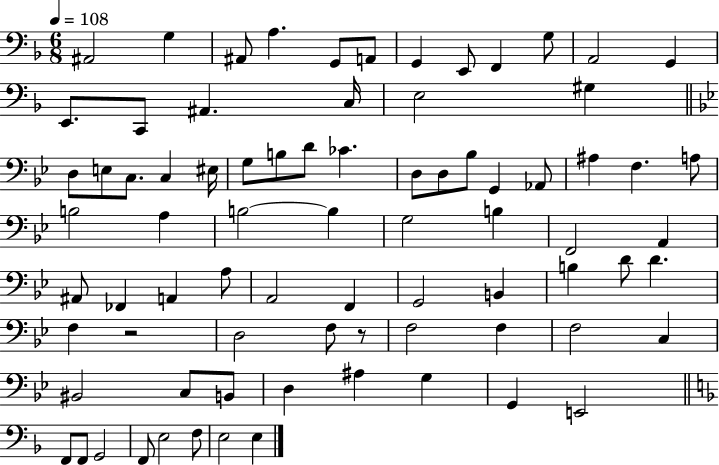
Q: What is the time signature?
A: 6/8